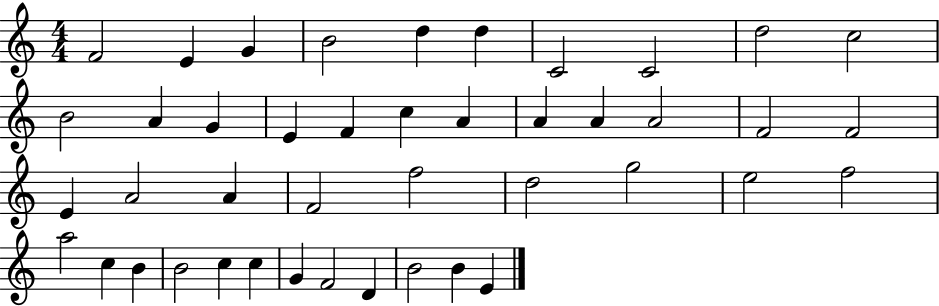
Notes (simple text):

F4/h E4/q G4/q B4/h D5/q D5/q C4/h C4/h D5/h C5/h B4/h A4/q G4/q E4/q F4/q C5/q A4/q A4/q A4/q A4/h F4/h F4/h E4/q A4/h A4/q F4/h F5/h D5/h G5/h E5/h F5/h A5/h C5/q B4/q B4/h C5/q C5/q G4/q F4/h D4/q B4/h B4/q E4/q